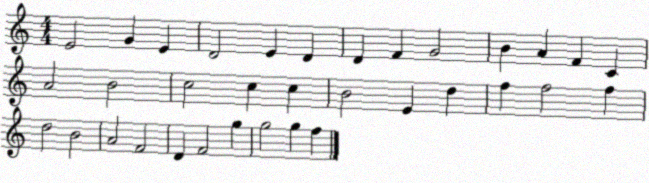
X:1
T:
M:4/4
L:1/8
K:C
E4 G2 E2 | D4 E2 D2 | D2 F2 G4 | B2 A2 F2 C2 |
A4 B4 | c4 c2 c2 | B4 E2 d2 | f2 f4 f2 |
d4 B4 | A4 F4 | D2 F4 g2 | g4 g2 f2 |]